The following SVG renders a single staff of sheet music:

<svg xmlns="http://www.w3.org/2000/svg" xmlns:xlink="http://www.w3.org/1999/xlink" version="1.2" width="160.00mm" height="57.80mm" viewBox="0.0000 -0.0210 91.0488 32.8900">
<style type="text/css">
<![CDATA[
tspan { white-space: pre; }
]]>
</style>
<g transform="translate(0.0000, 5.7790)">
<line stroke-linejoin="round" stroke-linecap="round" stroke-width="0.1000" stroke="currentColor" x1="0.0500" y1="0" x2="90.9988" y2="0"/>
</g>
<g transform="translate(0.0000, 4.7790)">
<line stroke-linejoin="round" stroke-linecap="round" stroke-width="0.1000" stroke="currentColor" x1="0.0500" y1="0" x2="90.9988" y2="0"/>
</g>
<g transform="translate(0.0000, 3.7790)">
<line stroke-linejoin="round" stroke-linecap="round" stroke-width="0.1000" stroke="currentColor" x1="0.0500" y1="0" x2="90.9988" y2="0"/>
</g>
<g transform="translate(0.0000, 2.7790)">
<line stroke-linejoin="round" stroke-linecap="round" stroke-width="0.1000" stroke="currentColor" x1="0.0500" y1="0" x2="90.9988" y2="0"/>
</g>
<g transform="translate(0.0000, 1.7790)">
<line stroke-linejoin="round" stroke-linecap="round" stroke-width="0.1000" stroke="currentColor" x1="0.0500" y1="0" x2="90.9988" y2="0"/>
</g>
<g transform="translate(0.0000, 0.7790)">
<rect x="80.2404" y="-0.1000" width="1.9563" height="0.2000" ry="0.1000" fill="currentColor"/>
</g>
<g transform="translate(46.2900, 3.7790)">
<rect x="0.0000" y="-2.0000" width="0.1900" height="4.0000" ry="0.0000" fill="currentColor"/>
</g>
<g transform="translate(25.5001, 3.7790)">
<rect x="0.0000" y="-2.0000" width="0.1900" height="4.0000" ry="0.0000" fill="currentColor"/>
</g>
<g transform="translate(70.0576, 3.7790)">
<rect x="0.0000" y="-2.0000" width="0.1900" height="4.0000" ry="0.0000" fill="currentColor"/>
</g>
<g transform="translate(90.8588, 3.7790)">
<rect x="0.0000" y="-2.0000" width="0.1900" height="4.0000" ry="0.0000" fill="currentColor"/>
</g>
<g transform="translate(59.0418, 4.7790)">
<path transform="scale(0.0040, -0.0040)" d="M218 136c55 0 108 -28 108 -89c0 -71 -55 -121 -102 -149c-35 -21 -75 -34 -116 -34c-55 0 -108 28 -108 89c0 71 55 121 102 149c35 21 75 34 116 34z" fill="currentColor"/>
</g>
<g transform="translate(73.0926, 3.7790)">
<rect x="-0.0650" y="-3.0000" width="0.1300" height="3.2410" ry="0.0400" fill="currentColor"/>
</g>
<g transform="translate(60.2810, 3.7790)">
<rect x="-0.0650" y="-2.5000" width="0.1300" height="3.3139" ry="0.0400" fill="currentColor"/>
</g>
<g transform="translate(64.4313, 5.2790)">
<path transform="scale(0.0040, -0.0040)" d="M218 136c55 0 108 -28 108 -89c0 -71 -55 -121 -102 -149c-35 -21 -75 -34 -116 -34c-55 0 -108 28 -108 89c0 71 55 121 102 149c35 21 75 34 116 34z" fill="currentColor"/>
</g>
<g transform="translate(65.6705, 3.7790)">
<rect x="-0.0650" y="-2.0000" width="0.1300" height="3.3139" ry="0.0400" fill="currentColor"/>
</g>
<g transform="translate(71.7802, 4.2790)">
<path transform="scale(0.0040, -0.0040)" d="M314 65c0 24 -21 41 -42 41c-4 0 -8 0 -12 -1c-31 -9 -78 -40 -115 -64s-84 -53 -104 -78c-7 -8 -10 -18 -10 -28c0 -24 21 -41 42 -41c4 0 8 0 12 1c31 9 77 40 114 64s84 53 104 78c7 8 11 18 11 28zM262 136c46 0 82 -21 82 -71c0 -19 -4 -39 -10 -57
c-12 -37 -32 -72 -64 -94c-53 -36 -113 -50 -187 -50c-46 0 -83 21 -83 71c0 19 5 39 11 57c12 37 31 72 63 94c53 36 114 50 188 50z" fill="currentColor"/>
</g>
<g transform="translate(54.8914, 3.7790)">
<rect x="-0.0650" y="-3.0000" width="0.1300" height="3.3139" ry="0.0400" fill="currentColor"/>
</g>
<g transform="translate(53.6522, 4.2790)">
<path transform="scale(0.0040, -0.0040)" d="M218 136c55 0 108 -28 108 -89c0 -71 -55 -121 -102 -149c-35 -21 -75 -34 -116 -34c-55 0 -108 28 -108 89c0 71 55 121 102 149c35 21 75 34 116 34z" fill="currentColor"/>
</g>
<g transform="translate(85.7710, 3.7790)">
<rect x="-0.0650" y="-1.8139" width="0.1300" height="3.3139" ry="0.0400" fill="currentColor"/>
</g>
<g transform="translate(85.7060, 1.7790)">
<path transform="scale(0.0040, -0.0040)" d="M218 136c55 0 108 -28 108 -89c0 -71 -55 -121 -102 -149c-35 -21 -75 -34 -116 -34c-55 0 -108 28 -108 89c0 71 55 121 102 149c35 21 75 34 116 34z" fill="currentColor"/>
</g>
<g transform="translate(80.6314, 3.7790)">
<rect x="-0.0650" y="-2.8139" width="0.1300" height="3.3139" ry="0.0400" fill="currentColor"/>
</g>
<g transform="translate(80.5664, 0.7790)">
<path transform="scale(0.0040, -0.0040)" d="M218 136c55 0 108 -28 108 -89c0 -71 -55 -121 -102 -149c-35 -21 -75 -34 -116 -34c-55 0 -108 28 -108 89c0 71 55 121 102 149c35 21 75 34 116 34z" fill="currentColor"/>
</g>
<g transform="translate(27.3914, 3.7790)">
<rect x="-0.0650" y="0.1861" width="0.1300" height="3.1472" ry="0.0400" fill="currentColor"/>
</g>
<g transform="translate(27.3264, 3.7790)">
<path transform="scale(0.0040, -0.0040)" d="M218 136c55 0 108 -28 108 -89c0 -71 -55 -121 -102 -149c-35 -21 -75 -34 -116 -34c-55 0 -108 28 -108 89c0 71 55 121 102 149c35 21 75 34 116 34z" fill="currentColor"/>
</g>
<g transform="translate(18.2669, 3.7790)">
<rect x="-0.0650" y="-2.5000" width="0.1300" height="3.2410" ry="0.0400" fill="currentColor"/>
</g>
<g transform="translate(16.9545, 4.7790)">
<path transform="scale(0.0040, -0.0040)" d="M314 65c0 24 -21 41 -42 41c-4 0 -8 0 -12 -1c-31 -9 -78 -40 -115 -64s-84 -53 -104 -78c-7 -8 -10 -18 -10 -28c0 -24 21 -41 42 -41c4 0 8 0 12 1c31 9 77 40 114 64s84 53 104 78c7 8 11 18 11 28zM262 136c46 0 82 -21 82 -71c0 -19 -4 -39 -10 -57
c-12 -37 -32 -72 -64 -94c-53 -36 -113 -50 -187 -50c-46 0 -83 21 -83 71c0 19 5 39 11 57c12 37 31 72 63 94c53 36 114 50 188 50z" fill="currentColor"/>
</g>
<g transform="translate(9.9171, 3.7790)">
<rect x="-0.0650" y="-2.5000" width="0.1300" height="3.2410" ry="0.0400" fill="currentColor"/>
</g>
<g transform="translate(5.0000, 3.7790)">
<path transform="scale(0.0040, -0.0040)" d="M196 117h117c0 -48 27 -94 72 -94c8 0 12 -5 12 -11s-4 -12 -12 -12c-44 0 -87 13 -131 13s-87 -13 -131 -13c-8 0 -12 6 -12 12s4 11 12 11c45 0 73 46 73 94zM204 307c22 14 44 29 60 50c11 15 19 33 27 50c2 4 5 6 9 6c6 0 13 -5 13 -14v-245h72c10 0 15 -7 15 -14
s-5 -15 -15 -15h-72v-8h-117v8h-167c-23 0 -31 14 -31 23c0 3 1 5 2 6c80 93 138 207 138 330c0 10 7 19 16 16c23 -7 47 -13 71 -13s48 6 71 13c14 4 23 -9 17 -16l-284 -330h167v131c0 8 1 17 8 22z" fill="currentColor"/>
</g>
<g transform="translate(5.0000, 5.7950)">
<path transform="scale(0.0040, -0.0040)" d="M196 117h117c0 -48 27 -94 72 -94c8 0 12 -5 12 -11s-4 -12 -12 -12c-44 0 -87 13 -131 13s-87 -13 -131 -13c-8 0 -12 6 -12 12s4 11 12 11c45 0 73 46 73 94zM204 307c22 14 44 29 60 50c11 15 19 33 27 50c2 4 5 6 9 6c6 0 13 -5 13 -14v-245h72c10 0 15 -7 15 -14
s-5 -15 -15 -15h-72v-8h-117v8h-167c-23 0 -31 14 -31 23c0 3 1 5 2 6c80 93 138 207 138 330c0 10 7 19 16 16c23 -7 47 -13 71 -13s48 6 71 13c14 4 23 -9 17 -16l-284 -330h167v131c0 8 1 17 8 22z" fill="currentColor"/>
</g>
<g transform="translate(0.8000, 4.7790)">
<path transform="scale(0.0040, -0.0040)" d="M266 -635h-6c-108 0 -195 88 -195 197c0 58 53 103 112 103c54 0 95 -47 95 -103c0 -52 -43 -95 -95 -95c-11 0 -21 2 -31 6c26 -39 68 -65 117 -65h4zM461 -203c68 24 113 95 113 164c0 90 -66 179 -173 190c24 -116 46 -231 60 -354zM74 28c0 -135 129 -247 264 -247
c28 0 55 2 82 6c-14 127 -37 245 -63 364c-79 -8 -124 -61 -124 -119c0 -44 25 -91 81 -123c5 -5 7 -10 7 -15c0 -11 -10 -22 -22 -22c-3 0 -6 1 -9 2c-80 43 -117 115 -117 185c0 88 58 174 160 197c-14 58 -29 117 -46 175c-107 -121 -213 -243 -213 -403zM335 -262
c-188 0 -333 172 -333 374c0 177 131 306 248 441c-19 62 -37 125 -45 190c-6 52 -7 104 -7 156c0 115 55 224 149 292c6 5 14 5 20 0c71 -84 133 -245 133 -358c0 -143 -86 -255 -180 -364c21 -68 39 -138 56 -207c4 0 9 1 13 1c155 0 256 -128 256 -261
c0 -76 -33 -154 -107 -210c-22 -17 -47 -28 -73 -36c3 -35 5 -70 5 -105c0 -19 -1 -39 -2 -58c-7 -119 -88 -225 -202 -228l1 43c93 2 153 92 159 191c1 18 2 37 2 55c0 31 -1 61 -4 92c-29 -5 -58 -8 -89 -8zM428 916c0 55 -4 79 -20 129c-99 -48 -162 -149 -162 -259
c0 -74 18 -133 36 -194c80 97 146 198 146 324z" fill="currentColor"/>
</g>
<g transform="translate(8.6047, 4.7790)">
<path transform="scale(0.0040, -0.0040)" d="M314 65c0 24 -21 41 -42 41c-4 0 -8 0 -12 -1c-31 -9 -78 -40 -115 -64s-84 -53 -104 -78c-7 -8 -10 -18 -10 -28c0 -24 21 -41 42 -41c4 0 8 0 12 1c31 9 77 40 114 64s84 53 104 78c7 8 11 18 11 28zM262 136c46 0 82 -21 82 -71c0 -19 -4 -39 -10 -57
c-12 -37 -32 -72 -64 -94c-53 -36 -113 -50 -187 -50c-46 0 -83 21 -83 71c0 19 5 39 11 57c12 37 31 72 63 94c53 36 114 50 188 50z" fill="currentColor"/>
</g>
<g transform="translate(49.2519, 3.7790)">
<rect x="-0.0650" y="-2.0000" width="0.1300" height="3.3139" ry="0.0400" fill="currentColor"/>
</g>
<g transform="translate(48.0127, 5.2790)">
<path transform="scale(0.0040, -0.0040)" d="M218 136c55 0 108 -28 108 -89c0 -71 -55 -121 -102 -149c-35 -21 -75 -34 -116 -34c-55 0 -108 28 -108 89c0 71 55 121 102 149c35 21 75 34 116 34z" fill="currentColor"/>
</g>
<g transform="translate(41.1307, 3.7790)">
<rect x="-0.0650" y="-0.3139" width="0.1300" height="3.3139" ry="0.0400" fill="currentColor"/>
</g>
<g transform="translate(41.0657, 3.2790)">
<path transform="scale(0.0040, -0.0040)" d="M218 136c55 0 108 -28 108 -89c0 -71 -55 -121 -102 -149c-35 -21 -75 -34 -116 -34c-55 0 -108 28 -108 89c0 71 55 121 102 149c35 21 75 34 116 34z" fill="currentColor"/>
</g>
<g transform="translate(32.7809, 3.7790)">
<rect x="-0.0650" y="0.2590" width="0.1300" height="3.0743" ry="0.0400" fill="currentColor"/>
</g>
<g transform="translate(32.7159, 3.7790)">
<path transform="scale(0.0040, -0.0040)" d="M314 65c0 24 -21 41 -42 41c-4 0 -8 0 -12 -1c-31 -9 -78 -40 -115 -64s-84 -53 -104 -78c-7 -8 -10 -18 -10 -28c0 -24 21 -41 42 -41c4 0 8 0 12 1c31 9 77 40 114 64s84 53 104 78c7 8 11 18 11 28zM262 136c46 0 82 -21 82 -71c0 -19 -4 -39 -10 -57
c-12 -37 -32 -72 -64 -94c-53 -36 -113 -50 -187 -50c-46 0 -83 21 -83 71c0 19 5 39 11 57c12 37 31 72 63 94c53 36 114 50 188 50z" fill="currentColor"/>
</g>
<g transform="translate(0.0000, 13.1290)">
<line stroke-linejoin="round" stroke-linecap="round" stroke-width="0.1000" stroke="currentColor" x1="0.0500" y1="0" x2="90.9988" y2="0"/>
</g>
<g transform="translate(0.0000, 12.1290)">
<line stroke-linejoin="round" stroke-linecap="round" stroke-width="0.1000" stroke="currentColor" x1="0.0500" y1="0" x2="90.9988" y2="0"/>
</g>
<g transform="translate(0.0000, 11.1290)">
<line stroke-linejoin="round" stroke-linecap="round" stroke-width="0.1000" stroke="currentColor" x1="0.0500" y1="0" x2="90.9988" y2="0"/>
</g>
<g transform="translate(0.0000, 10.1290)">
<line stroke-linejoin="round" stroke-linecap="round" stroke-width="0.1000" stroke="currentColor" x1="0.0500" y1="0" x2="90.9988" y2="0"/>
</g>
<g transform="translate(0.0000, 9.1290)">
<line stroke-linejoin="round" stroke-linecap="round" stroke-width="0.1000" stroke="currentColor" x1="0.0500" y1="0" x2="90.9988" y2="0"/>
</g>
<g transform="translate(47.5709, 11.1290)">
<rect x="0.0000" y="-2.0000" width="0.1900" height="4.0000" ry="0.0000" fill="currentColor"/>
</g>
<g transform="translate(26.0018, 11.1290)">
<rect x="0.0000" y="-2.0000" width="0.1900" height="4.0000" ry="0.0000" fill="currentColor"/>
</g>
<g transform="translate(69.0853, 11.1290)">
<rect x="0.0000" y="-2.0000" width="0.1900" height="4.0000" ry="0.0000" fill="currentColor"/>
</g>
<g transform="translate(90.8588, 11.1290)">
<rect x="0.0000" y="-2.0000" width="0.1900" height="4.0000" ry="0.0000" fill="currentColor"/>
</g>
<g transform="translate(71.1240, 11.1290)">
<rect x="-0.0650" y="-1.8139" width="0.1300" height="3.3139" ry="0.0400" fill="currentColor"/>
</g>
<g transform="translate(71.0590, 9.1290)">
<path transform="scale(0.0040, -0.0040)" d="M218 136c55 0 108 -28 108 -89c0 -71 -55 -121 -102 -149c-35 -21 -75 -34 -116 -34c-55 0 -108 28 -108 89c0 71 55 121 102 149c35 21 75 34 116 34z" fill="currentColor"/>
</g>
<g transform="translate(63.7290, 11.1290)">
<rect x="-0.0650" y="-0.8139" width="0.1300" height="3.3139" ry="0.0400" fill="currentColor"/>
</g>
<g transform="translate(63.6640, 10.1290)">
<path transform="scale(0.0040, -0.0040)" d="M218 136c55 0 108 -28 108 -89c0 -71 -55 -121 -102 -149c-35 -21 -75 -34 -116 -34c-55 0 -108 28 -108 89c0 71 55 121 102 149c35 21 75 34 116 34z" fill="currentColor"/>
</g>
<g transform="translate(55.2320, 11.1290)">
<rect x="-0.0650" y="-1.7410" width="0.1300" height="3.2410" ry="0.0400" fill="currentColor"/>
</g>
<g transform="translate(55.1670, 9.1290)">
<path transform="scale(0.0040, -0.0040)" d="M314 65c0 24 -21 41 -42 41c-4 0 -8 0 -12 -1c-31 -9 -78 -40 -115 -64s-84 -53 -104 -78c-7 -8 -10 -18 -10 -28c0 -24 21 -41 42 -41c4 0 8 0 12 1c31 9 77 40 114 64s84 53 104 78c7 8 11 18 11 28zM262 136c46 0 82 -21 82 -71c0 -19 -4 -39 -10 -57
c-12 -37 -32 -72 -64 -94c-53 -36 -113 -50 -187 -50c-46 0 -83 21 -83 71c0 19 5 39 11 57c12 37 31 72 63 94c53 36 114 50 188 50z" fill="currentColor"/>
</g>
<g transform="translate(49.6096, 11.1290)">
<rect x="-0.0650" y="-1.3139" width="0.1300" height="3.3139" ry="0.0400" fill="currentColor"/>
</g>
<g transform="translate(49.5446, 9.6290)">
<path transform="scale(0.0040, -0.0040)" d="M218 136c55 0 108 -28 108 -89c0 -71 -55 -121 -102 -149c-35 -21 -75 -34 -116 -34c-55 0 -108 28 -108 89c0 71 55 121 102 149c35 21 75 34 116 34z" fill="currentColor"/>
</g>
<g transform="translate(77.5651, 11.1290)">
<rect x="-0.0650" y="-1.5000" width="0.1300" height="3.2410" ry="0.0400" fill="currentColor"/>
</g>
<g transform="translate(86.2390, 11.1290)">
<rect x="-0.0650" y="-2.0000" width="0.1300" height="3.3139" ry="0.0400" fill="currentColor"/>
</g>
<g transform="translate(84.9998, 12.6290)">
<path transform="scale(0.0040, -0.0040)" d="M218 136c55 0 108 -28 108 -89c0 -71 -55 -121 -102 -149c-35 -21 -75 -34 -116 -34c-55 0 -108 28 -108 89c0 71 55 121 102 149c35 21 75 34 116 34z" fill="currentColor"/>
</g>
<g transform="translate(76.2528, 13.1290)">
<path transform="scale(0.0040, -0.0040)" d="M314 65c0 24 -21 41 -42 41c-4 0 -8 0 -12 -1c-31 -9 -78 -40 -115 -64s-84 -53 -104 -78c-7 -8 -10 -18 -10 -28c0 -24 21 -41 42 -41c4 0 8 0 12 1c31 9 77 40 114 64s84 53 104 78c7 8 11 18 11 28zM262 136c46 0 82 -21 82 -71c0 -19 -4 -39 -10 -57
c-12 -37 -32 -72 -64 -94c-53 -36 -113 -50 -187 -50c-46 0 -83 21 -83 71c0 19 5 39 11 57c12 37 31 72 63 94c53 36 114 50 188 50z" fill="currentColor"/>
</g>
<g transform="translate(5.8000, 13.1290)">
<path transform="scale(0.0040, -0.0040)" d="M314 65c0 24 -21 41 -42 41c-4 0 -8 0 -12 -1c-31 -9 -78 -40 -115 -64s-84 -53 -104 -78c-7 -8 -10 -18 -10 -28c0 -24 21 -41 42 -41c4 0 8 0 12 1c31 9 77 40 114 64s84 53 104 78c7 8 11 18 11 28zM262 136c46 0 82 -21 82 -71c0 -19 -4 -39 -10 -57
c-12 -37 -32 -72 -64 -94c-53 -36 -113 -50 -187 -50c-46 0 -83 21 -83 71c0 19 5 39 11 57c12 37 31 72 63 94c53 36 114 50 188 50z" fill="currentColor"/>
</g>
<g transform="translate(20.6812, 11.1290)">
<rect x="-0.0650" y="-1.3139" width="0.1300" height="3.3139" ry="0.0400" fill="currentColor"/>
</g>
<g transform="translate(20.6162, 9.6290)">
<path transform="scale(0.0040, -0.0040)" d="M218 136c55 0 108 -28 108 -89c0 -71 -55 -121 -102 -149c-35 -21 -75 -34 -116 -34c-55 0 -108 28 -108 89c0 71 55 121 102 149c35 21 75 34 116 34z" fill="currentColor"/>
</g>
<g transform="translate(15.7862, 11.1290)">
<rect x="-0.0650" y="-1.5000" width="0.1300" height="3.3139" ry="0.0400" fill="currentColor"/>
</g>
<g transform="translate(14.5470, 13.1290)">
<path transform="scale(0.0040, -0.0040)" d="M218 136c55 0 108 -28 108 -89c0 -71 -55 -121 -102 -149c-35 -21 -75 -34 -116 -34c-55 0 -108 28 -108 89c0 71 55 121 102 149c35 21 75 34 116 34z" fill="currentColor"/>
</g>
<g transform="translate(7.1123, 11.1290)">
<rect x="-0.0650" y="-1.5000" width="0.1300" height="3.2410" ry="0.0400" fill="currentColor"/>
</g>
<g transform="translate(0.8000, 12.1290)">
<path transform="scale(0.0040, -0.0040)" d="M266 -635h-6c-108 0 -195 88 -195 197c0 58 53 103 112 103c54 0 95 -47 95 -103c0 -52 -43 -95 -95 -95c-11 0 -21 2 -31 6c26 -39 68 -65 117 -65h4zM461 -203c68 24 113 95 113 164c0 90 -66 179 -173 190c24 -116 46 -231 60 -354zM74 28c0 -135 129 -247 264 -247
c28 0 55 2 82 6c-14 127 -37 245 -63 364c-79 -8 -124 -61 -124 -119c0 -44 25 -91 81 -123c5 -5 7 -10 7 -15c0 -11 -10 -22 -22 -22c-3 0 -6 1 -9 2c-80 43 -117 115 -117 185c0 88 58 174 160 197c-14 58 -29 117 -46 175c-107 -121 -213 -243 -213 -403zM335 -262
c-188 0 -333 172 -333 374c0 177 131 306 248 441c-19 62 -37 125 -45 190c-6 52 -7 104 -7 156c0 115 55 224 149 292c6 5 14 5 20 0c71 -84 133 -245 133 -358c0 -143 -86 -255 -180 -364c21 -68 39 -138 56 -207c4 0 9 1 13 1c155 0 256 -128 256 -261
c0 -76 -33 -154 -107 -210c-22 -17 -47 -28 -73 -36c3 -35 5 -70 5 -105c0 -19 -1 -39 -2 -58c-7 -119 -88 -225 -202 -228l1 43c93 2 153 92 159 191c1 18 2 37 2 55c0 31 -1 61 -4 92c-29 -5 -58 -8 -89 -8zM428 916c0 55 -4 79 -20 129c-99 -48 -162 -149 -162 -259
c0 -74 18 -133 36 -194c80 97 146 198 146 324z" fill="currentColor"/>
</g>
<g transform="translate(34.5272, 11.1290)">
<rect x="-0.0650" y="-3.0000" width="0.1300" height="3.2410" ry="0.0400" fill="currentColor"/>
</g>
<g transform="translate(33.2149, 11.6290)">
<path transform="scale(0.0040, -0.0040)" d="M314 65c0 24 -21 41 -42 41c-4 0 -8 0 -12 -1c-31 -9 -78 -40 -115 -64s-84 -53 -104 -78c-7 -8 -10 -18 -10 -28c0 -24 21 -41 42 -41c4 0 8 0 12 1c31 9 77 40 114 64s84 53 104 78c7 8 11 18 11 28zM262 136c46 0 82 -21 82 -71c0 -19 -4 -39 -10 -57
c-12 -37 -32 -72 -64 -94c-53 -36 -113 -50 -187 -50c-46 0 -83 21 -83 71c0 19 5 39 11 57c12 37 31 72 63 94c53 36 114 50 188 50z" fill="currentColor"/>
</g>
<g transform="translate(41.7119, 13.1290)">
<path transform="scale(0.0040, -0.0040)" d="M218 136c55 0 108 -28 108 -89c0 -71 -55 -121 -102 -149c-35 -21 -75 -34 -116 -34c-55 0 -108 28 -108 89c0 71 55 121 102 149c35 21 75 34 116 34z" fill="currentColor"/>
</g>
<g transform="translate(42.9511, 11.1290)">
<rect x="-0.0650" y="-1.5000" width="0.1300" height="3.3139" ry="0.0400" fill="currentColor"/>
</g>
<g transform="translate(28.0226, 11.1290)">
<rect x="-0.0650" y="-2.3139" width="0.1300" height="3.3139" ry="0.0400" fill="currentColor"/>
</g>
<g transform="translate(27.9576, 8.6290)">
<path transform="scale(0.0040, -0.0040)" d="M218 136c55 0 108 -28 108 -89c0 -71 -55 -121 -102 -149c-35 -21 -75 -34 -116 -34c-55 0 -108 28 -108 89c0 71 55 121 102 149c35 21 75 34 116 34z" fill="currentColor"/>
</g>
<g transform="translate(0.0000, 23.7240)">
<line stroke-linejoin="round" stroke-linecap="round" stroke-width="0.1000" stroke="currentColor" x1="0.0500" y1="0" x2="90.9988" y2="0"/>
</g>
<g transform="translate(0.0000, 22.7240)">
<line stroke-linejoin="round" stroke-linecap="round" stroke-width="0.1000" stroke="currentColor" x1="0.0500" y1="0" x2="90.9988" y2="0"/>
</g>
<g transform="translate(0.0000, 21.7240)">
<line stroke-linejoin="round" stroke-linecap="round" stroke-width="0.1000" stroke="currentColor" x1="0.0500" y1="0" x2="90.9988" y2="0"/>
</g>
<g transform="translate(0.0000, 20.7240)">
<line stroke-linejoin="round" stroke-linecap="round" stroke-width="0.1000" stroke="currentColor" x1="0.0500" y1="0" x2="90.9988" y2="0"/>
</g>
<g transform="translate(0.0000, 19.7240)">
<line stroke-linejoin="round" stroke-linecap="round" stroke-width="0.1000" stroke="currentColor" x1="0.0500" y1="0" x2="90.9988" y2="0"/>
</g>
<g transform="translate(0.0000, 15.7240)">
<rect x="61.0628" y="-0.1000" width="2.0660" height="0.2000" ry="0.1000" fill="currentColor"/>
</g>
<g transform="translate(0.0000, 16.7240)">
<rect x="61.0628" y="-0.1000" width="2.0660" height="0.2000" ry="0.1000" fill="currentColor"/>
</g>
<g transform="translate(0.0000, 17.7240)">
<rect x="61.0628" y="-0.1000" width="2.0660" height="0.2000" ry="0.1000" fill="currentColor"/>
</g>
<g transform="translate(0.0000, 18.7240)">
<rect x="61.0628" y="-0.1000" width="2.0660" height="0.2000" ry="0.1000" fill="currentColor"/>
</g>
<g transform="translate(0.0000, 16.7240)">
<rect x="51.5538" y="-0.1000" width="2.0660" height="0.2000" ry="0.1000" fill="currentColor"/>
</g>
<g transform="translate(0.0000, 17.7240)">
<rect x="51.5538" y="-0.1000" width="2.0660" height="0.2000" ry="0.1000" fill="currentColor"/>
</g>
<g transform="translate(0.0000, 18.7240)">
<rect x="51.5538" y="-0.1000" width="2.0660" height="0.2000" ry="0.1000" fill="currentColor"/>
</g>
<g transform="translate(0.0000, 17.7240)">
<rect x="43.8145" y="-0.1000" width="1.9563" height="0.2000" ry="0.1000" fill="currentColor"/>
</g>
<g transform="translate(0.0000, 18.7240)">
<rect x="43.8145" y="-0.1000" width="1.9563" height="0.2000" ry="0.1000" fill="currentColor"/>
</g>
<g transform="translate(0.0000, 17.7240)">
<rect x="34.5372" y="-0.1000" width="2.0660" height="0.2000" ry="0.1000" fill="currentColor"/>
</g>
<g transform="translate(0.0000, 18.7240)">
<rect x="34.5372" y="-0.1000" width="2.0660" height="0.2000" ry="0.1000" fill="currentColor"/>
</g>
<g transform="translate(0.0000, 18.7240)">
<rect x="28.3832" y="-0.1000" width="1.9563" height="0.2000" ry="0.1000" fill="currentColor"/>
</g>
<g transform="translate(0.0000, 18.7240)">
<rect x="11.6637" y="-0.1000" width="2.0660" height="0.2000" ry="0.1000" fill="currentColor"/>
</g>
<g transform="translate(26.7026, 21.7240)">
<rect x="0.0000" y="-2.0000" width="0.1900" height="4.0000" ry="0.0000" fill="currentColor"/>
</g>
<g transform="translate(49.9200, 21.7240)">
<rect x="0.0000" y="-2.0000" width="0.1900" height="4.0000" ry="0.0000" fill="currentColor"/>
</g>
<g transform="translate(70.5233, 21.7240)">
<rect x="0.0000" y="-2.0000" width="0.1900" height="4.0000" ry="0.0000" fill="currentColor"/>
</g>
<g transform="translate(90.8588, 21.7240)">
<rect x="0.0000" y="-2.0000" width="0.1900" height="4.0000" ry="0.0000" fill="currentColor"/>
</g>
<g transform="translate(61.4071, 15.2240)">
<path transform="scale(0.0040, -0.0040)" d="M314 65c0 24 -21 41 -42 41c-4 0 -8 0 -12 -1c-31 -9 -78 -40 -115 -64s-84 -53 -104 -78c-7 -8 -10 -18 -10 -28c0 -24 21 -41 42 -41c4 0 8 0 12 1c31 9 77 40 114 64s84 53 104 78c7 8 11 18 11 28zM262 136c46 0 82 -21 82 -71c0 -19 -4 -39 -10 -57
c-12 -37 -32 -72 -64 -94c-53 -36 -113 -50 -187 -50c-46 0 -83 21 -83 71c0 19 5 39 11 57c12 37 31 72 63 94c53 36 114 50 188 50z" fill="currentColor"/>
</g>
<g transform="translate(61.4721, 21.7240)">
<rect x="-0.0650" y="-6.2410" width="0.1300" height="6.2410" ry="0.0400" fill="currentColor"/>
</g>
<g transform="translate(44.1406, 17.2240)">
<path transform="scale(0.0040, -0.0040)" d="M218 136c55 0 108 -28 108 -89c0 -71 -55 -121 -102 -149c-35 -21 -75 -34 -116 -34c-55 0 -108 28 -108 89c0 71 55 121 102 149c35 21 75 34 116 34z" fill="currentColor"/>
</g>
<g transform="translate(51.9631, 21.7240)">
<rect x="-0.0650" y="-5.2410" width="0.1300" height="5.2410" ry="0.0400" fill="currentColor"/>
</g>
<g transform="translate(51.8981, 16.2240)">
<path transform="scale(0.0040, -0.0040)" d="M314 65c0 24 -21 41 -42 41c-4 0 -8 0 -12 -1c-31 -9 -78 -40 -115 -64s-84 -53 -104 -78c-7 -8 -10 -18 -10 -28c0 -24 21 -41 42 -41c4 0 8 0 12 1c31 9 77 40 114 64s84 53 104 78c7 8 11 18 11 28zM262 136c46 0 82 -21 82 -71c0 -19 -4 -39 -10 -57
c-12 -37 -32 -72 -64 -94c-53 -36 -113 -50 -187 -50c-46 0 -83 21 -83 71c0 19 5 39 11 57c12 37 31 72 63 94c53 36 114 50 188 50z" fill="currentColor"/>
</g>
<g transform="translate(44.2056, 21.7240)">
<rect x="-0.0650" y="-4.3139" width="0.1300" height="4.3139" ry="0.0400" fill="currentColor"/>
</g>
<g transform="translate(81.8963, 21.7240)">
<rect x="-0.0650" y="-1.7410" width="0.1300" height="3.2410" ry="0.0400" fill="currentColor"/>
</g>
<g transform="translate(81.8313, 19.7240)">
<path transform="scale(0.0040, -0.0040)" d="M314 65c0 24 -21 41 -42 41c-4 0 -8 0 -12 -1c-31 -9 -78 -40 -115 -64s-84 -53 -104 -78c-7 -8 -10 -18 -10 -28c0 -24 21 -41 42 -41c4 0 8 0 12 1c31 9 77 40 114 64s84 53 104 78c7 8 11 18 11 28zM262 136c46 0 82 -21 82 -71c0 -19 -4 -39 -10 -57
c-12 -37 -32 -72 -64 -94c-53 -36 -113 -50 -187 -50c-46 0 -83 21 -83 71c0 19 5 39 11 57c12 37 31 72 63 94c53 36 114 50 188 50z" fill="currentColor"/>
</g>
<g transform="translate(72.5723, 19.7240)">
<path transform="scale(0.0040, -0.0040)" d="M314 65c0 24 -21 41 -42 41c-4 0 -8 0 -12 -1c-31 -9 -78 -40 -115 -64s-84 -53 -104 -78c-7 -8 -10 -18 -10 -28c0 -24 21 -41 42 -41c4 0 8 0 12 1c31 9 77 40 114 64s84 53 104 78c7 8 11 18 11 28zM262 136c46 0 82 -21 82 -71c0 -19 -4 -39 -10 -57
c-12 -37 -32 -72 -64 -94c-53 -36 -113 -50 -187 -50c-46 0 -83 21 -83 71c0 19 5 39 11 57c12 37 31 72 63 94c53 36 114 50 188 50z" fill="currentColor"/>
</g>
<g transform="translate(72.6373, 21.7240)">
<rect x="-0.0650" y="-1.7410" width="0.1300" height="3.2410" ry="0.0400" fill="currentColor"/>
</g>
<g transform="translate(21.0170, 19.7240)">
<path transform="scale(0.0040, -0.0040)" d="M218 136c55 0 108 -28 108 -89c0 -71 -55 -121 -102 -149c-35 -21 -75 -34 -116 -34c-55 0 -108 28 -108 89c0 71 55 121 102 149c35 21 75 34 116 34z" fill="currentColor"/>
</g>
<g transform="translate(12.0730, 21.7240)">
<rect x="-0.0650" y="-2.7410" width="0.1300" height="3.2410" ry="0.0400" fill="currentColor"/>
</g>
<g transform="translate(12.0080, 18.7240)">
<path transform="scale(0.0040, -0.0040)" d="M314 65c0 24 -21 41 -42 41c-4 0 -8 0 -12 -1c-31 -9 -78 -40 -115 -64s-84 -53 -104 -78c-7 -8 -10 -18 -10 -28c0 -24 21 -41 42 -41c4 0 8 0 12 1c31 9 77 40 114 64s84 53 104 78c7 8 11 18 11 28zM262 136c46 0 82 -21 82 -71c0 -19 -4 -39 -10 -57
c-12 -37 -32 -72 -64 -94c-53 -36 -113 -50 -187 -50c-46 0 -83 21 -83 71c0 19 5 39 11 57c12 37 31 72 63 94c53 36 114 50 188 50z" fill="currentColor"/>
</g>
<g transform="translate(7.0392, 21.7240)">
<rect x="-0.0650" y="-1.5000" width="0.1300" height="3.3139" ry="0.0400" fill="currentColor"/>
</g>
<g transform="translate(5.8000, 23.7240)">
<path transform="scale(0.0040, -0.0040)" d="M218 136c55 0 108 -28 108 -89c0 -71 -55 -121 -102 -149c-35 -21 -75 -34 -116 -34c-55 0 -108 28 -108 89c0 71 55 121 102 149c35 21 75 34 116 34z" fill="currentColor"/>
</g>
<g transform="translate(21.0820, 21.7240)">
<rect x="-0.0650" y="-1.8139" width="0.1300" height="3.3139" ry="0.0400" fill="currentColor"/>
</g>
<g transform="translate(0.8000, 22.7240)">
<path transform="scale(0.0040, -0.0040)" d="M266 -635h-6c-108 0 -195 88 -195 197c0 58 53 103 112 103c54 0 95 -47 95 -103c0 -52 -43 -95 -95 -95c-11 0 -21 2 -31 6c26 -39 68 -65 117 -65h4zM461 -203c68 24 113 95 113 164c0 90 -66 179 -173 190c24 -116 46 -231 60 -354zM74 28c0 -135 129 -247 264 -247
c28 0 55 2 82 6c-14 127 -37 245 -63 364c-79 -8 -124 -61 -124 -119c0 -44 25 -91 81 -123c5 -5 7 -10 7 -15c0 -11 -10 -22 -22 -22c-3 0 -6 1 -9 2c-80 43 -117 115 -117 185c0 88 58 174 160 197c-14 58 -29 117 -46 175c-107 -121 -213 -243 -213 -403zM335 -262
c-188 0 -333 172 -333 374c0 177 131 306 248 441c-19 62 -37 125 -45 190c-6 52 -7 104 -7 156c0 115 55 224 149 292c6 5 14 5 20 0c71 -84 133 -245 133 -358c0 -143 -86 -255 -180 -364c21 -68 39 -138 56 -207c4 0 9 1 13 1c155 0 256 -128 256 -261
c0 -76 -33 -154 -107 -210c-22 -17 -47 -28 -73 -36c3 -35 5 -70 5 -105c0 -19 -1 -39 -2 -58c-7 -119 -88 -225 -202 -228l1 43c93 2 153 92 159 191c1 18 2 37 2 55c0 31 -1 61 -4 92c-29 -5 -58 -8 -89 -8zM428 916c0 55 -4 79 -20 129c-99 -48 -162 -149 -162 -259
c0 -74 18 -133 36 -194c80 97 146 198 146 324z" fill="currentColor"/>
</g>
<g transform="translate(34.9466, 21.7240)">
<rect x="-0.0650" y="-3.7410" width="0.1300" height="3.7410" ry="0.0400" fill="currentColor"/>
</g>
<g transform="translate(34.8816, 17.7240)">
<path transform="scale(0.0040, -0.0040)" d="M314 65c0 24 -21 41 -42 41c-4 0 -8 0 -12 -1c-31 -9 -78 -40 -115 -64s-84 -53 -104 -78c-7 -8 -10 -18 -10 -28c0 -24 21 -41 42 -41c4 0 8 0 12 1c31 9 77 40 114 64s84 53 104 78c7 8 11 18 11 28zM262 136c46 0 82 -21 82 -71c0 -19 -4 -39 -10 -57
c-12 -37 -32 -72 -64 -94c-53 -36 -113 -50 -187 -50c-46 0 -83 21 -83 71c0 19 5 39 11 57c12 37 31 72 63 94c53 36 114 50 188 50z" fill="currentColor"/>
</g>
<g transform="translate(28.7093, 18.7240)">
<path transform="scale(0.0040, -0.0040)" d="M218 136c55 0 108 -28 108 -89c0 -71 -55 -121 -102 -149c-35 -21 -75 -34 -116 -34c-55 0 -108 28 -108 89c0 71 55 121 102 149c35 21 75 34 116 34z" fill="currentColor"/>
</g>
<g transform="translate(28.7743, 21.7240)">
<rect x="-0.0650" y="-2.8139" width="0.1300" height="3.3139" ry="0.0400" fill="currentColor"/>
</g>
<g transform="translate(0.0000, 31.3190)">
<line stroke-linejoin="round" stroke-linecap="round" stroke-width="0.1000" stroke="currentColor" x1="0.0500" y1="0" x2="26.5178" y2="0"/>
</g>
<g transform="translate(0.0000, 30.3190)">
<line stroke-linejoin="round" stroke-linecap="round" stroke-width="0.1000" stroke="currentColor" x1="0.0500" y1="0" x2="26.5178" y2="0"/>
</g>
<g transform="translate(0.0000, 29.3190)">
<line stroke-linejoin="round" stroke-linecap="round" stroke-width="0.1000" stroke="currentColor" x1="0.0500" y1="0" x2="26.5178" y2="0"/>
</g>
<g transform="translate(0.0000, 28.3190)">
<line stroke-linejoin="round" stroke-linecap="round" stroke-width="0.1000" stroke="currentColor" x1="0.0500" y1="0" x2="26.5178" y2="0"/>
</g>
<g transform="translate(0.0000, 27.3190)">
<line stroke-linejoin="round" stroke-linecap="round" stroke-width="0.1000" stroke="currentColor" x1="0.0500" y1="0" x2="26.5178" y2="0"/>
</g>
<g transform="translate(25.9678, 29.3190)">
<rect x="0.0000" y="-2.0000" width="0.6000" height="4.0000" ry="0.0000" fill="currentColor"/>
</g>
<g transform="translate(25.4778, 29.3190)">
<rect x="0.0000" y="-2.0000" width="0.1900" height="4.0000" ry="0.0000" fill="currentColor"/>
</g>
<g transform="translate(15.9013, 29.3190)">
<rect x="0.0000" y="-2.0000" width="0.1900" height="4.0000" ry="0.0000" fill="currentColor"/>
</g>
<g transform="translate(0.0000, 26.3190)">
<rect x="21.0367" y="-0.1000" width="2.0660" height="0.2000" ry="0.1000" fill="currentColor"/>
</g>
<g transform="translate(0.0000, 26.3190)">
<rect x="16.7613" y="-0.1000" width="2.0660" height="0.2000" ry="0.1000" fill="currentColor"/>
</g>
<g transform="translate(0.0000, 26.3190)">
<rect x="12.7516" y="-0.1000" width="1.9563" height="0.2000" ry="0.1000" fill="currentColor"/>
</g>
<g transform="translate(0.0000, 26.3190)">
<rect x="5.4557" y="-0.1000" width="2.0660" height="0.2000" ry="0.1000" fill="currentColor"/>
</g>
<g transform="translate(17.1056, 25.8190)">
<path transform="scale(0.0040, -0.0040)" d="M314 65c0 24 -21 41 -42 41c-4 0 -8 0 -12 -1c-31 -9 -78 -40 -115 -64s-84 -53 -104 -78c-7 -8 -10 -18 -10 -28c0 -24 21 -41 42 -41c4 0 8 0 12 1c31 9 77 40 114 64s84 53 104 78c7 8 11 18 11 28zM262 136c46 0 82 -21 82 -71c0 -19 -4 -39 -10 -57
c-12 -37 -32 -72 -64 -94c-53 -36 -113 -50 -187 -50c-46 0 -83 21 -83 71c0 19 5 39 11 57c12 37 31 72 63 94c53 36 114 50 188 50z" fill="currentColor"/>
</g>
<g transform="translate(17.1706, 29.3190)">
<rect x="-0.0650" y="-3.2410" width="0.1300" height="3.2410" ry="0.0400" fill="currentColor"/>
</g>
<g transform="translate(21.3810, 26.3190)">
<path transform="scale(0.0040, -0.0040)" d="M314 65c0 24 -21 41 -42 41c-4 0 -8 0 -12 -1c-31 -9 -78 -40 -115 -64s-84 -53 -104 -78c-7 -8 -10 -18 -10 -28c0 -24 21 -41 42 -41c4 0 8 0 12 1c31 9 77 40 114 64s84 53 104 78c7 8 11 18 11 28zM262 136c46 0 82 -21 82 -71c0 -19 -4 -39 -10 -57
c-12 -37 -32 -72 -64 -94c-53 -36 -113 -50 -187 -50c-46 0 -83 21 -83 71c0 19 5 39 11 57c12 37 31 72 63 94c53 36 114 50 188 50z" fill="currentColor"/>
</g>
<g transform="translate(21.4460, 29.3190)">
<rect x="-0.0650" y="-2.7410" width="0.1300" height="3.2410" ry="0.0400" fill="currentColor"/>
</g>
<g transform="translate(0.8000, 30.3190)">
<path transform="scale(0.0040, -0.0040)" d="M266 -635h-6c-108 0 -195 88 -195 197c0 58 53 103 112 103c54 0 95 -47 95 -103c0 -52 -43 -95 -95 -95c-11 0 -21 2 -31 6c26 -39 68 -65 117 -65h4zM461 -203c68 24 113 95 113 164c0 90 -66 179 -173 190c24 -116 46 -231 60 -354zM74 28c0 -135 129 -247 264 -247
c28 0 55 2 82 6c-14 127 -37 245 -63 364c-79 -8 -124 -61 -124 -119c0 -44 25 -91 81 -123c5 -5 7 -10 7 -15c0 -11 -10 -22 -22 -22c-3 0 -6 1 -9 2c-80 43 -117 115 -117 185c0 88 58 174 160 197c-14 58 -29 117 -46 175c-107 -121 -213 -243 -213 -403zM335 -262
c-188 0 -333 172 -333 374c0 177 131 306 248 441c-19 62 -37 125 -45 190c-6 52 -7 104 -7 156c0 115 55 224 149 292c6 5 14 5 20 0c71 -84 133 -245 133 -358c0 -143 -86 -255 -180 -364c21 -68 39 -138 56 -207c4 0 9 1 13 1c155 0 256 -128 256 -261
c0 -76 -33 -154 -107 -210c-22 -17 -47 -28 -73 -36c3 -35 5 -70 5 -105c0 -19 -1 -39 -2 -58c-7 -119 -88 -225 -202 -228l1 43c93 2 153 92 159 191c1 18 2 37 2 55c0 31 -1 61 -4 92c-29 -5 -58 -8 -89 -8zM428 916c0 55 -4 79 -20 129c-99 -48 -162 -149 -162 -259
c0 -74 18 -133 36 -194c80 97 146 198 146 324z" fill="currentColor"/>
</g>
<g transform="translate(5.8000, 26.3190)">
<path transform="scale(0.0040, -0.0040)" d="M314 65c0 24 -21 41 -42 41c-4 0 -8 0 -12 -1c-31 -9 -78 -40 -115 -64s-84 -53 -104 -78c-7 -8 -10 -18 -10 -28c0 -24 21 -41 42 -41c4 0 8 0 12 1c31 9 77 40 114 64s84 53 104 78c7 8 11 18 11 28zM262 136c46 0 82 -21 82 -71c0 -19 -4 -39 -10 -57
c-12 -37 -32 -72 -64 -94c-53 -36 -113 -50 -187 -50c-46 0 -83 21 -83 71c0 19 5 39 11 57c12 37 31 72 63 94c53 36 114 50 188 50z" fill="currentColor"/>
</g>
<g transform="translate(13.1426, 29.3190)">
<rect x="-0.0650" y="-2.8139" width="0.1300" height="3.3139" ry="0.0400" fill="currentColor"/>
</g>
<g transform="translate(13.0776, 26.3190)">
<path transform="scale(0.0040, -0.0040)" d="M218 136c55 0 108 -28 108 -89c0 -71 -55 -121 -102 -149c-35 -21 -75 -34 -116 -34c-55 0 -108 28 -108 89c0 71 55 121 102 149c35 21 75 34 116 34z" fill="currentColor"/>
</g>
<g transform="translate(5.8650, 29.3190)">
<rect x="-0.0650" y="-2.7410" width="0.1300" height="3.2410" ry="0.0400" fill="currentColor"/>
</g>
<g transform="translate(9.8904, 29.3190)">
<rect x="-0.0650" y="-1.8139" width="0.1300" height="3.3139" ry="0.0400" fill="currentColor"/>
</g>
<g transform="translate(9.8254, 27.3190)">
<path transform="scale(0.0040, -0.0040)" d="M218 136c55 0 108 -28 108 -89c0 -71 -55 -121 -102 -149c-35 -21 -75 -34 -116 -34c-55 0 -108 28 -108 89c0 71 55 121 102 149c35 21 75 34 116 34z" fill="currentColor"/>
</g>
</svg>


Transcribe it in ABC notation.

X:1
T:
M:4/4
L:1/8
K:C
G4 G4 | B2 B4 c2 | F2 A2 G2 F2 | A4 a2 f2 |
E4 E2 e2 | g2 A4 E2 | e2 f4 d2 | f2 E4 F2 |
E2 a4 f2 | a2 c'4 d'2 | f'4 a'4 | f4 f4 |
a4 f2 a2 | b4 a4 |]